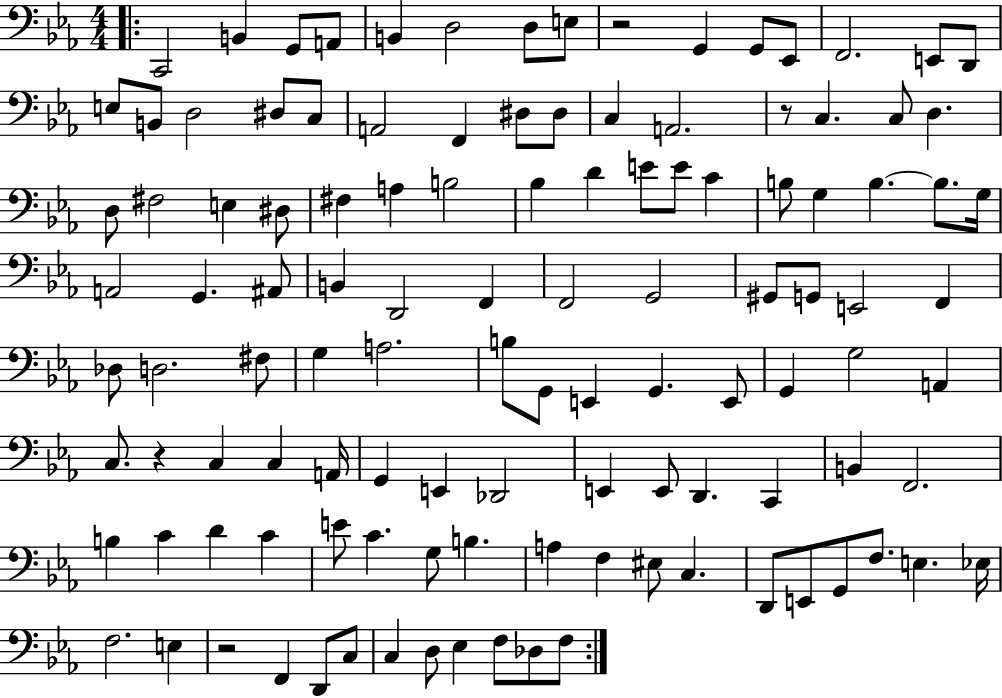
C2/h B2/q G2/e A2/e B2/q D3/h D3/e E3/e R/h G2/q G2/e Eb2/e F2/h. E2/e D2/e E3/e B2/e D3/h D#3/e C3/e A2/h F2/q D#3/e D#3/e C3/q A2/h. R/e C3/q. C3/e D3/q. D3/e F#3/h E3/q D#3/e F#3/q A3/q B3/h Bb3/q D4/q E4/e E4/e C4/q B3/e G3/q B3/q. B3/e. G3/s A2/h G2/q. A#2/e B2/q D2/h F2/q F2/h G2/h G#2/e G2/e E2/h F2/q Db3/e D3/h. F#3/e G3/q A3/h. B3/e G2/e E2/q G2/q. E2/e G2/q G3/h A2/q C3/e. R/q C3/q C3/q A2/s G2/q E2/q Db2/h E2/q E2/e D2/q. C2/q B2/q F2/h. B3/q C4/q D4/q C4/q E4/e C4/q. G3/e B3/q. A3/q F3/q E#3/e C3/q. D2/e E2/e G2/e F3/e. E3/q. Eb3/s F3/h. E3/q R/h F2/q D2/e C3/e C3/q D3/e Eb3/q F3/e Db3/e F3/e